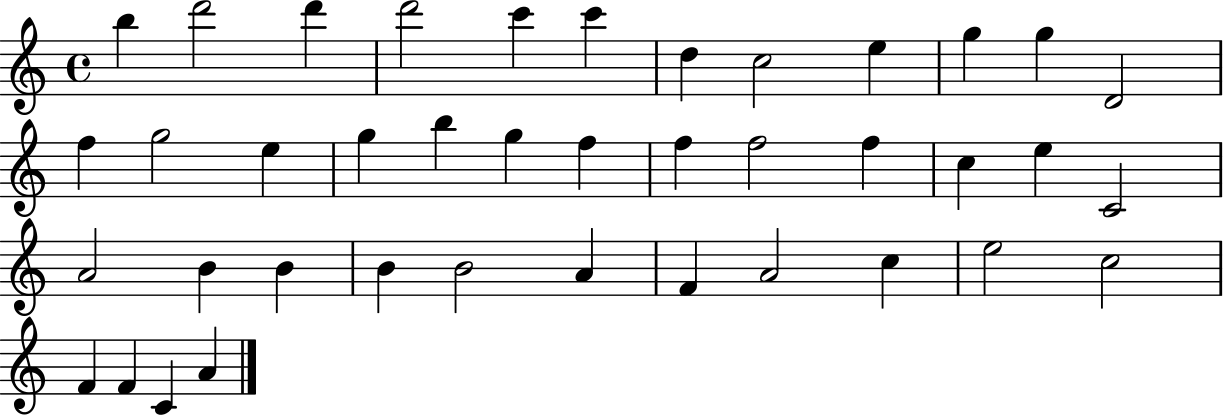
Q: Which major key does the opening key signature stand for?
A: C major